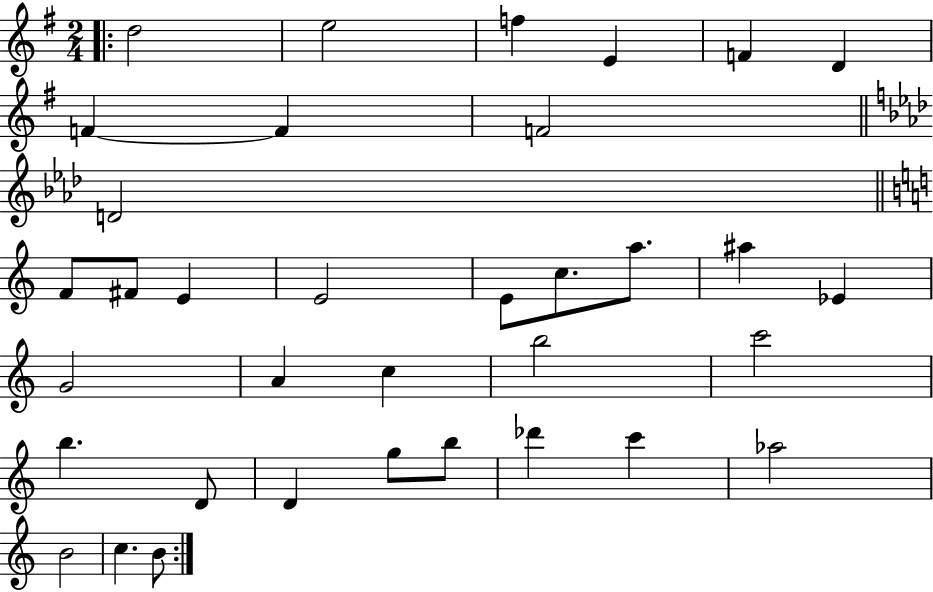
{
  \clef treble
  \numericTimeSignature
  \time 2/4
  \key g \major
  \repeat volta 2 { \bar ".|:" d''2 | e''2 | f''4 e'4 | f'4 d'4 | \break f'4~ f'4 | f'2 | \bar "||" \break \key f \minor d'2 | \bar "||" \break \key c \major f'8 fis'8 e'4 | e'2 | e'8 c''8. a''8. | ais''4 ees'4 | \break g'2 | a'4 c''4 | b''2 | c'''2 | \break b''4. d'8 | d'4 g''8 b''8 | des'''4 c'''4 | aes''2 | \break b'2 | c''4. b'8 | }
}